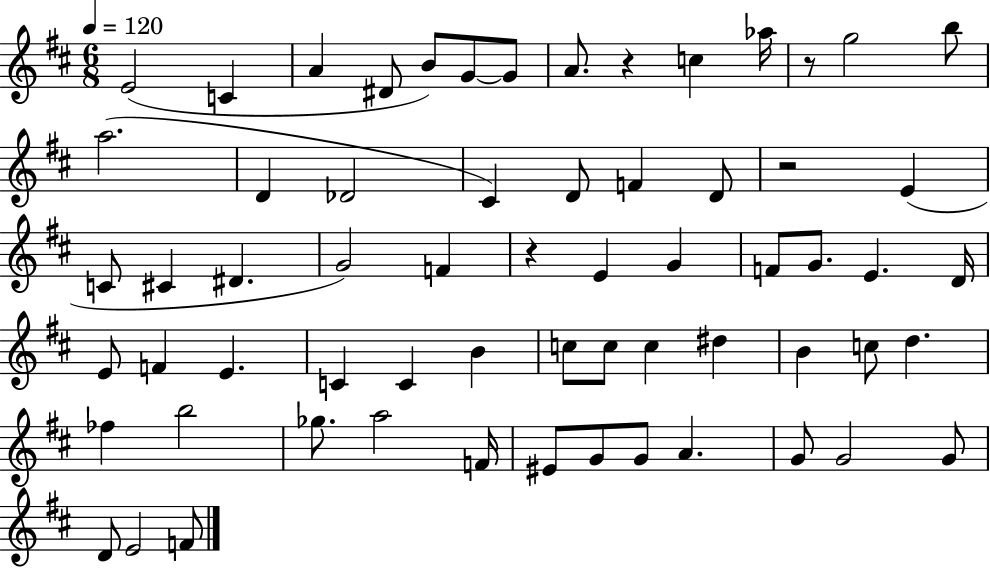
E4/h C4/q A4/q D#4/e B4/e G4/e G4/e A4/e. R/q C5/q Ab5/s R/e G5/h B5/e A5/h. D4/q Db4/h C#4/q D4/e F4/q D4/e R/h E4/q C4/e C#4/q D#4/q. G4/h F4/q R/q E4/q G4/q F4/e G4/e. E4/q. D4/s E4/e F4/q E4/q. C4/q C4/q B4/q C5/e C5/e C5/q D#5/q B4/q C5/e D5/q. Fb5/q B5/h Gb5/e. A5/h F4/s E#4/e G4/e G4/e A4/q. G4/e G4/h G4/e D4/e E4/h F4/e